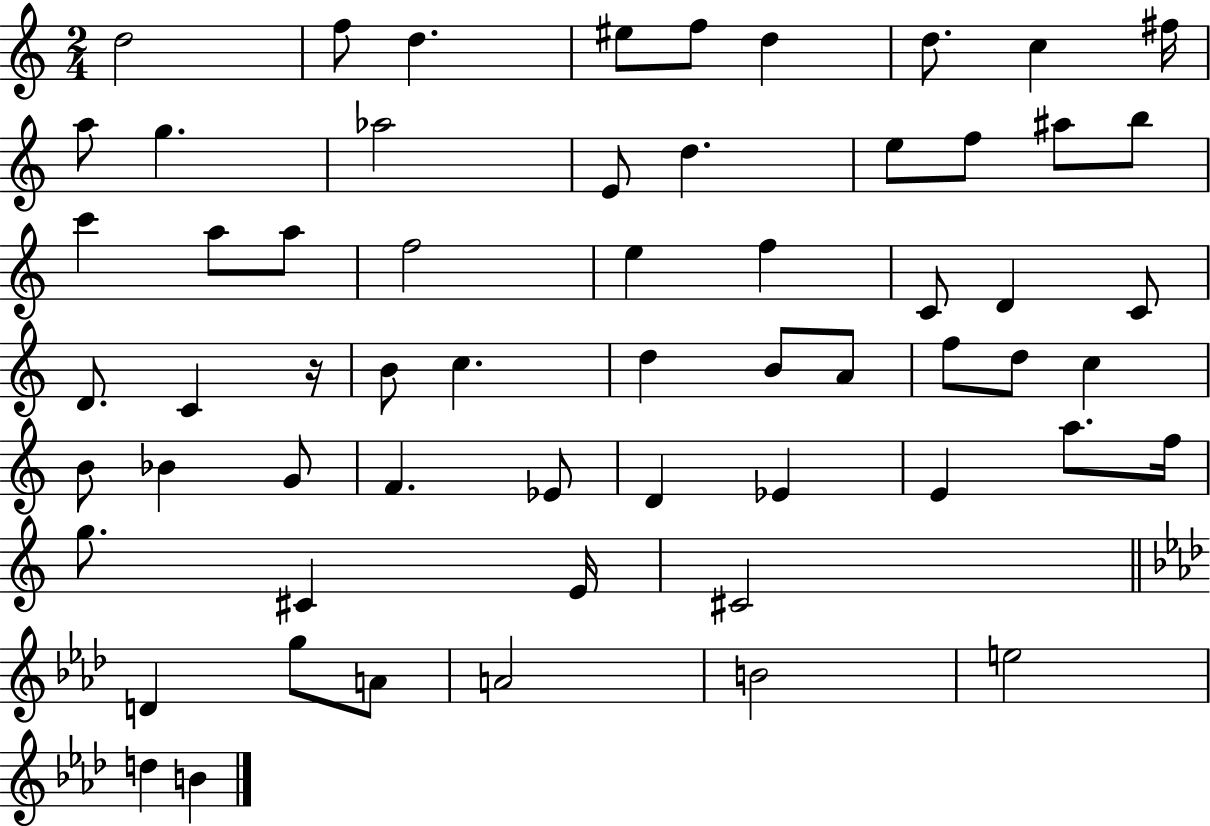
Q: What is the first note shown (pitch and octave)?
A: D5